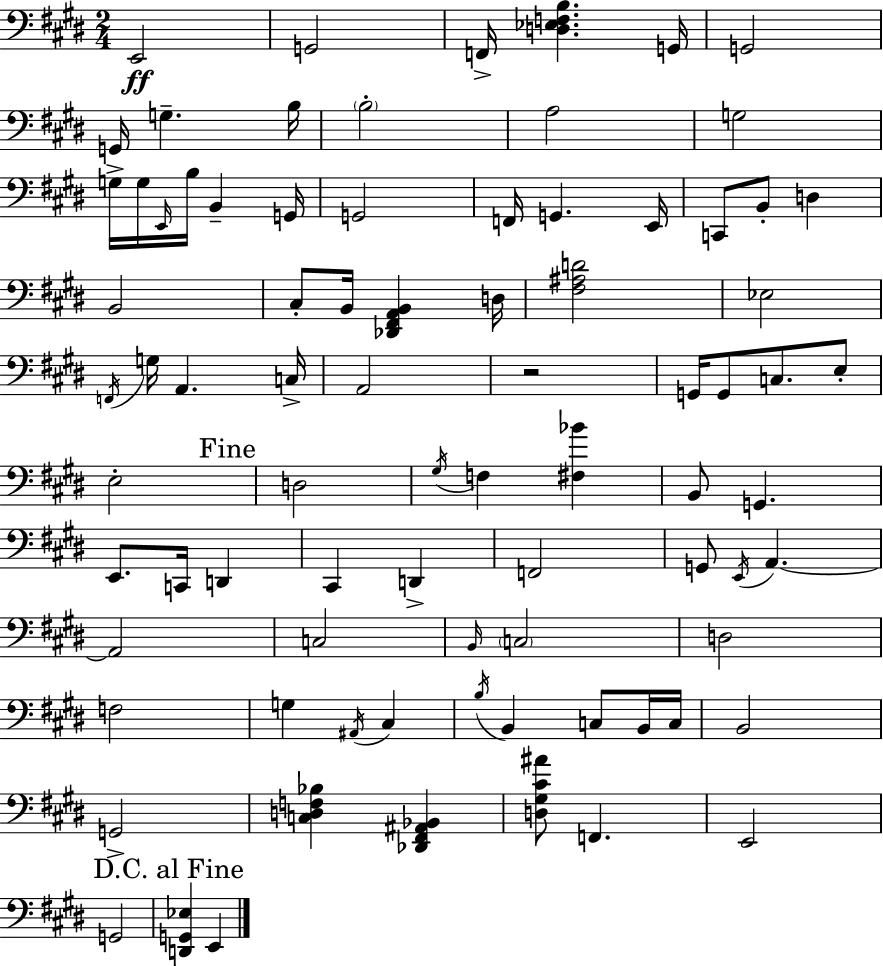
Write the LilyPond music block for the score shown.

{
  \clef bass
  \numericTimeSignature
  \time 2/4
  \key e \major
  e,2\ff | g,2 | f,16-> <d ees f b>4. g,16 | g,2 | \break g,16 g4.-- b16 | \parenthesize b2-. | a2 | g2 | \break g16-> g16 \grace { e,16 } b16 b,4-- g,16 | g,2 | f,16 g,4. e,16 | c,8 b,8-. d4 | \break b,2 | cis8-. b,16 <des, fis, a, b,>4 d16 | <fis ais d'>2 | ees2 | \break \acciaccatura { f,16 } g16 a,4. c16-> | a,2 | r2 | g,16 g,8 c8. e8-. | \break e2-. | \once \override Score.RehearsalMark.break-visibility = #begin-of-line-invisible \once \override Score.RehearsalMark.self-alignment-X = #RIGHT \mark "Fine" d2 | \acciaccatura { gis16 } f4 <fis bes'>4 | b,8 g,4. | \break e,8. c,16 d,4 | cis,4 d,4-> | f,2 | g,8 \acciaccatura { e,16 } a,4.~ | \break a,2 | c2 | \grace { b,16 } \parenthesize c2 | d2 | \break f2 | g4 \acciaccatura { ais,16 } cis4 | \acciaccatura { b16 } b,4 c8 b,16 c16 | b,2 | \break g,2-> | <c d f bes>4 <des, fis, ais, bes,>4 | <d gis cis' ais'>8 f,4. | e,2 | \break g,2 | <d, g, ees>4 e,4 | \once \override Score.RehearsalMark.break-visibility = #begin-of-line-invisible \once \override Score.RehearsalMark.self-alignment-X = #RIGHT \mark "D.C. al Fine" \bar "|."
}